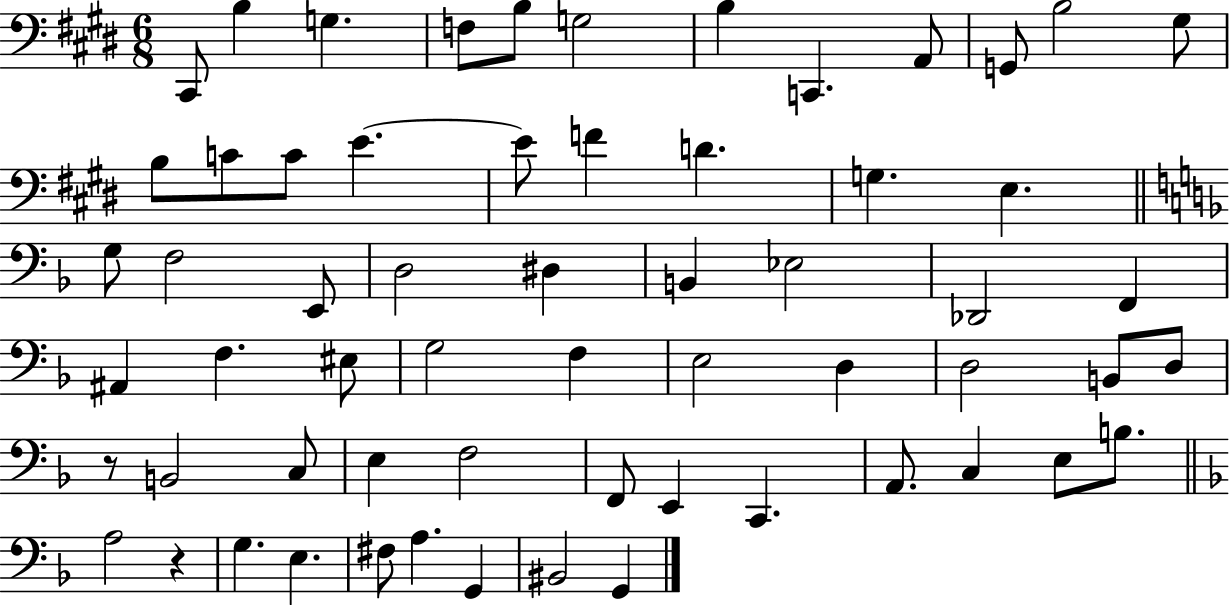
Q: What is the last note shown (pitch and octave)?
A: G2